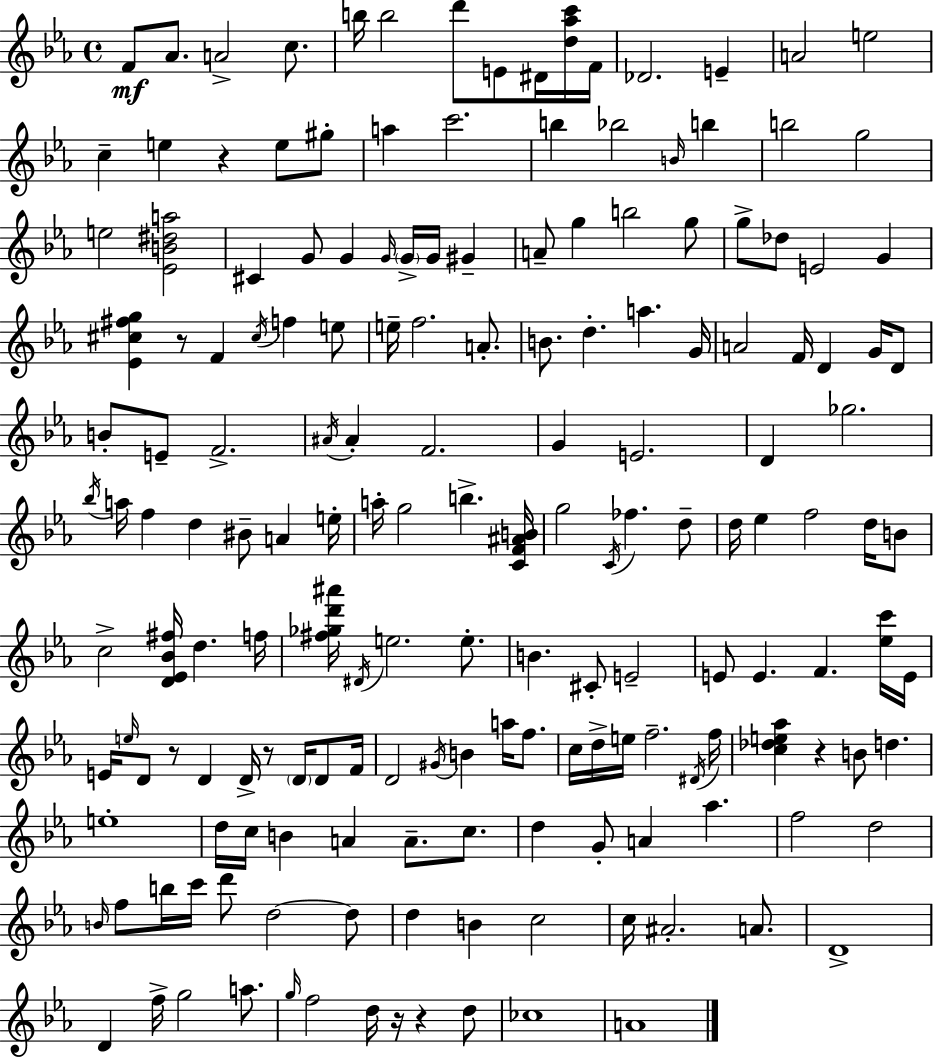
{
  \clef treble
  \time 4/4
  \defaultTimeSignature
  \key c \minor
  f'8\mf aes'8. a'2-> c''8. | b''16 b''2 d'''8 e'8 dis'16 <d'' aes'' c'''>16 f'16 | des'2. e'4-- | a'2 e''2 | \break c''4-- e''4 r4 e''8 gis''8-. | a''4 c'''2. | b''4 bes''2 \grace { b'16 } b''4 | b''2 g''2 | \break e''2 <ees' b' dis'' a''>2 | cis'4 g'8 g'4 \grace { g'16 } \parenthesize g'16-> g'16 gis'4-- | a'8-- g''4 b''2 g''8 | g''8-> des''8 e'2 g'4 | \break <ees' cis'' fis'' g''>4 r8 f'4 \acciaccatura { cis''16 } f''4 e''8 | e''16-- f''2. a'8.-. | b'8. d''4.-. a''4. g'16 | a'2 f'16 d'4 g'16 d'8 | \break b'8-. e'8-- f'2.-> | \acciaccatura { ais'16 } ais'4-. f'2. | g'4 e'2. | d'4 ges''2. | \break \acciaccatura { bes''16 } a''16 f''4 d''4 bis'8-- a'4 e''16-. | a''16-. g''2 b''4.-> <c' f' ais' b'>16 | g''2 \acciaccatura { c'16 } fes''4. d''8-- | d''16 ees''4 f''2 d''16 b'8 | \break c''2-> <d' ees' bes' fis''>16 d''4. f''16 | <fis'' ges'' d''' ais'''>16 \acciaccatura { dis'16 } e''2. e''8.-. | b'4. cis'8-. e'2-- | e'8 e'4. f'4. <ees'' c'''>16 e'16 | \break e'16 \grace { e''16 } d'8 r8 d'4 d'16-> r8 \parenthesize d'16 d'8 f'16 | d'2 \acciaccatura { gis'16 } b'4 a''16 f''8. | c''16 d''16-> e''16 f''2.-- \acciaccatura { dis'16 } f''16 | <c'' des'' e'' aes''>4 r4 b'8 d''4. | \break e''1-. | d''16 c''16 b'4 a'4 a'8.-- c''8. | d''4 g'8-. a'4 aes''4. | f''2 d''2 | \break \grace { b'16 } f''8 b''16 c'''16 d'''8 d''2~ d''8 | d''4 b'4 c''2 | c''16 ais'2.-. a'8. | d'1-> | \break d'4 f''16-> g''2 a''8. | \grace { g''16 } f''2 d''16 r16 r4 d''8 | ces''1 | a'1 | \break \bar "|."
}